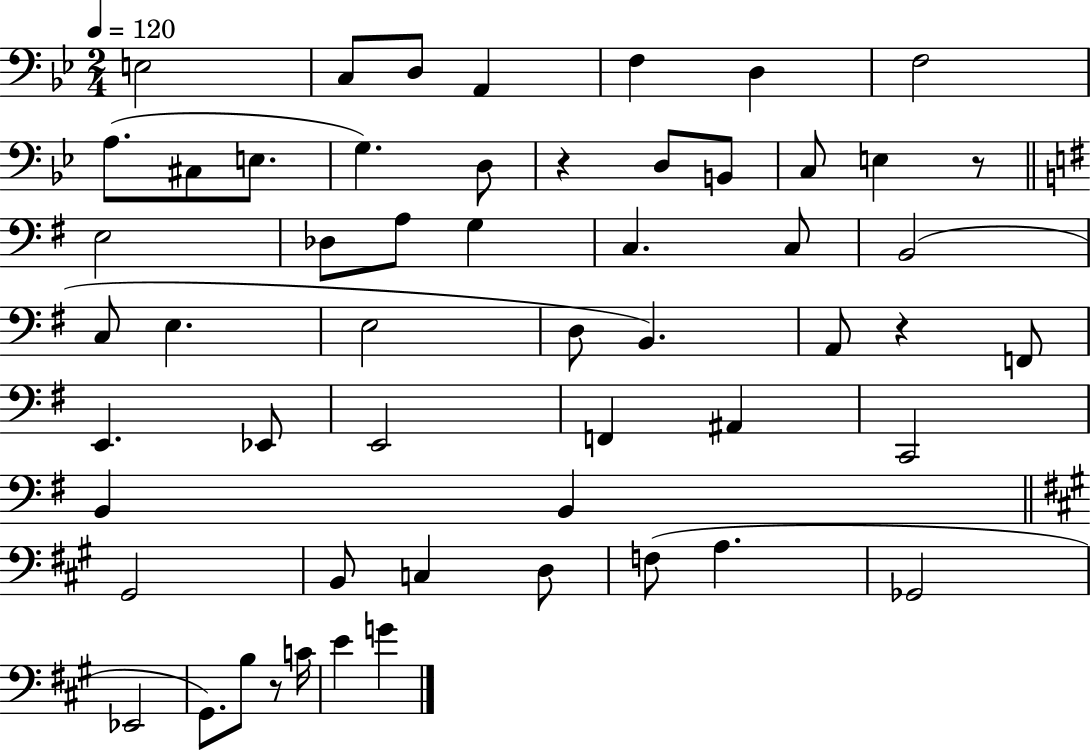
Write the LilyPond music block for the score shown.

{
  \clef bass
  \numericTimeSignature
  \time 2/4
  \key bes \major
  \tempo 4 = 120
  e2 | c8 d8 a,4 | f4 d4 | f2 | \break a8.( cis8 e8. | g4.) d8 | r4 d8 b,8 | c8 e4 r8 | \break \bar "||" \break \key g \major e2 | des8 a8 g4 | c4. c8 | b,2( | \break c8 e4. | e2 | d8 b,4.) | a,8 r4 f,8 | \break e,4. ees,8 | e,2 | f,4 ais,4 | c,2 | \break b,4 b,4 | \bar "||" \break \key a \major gis,2 | b,8 c4 d8 | f8( a4. | ges,2 | \break ees,2 | gis,8.) b8 r8 c'16 | e'4 g'4 | \bar "|."
}